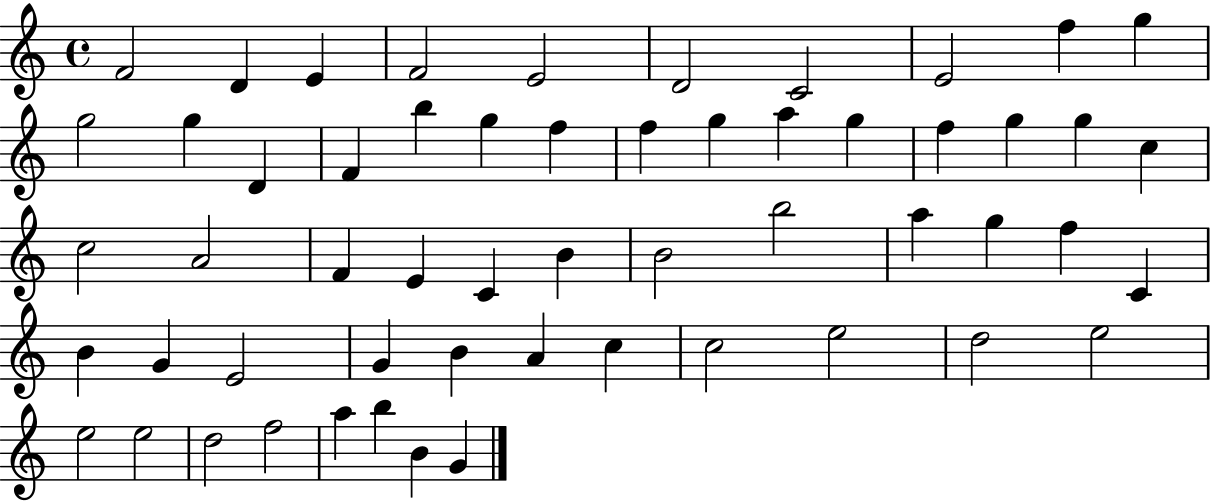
{
  \clef treble
  \time 4/4
  \defaultTimeSignature
  \key c \major
  f'2 d'4 e'4 | f'2 e'2 | d'2 c'2 | e'2 f''4 g''4 | \break g''2 g''4 d'4 | f'4 b''4 g''4 f''4 | f''4 g''4 a''4 g''4 | f''4 g''4 g''4 c''4 | \break c''2 a'2 | f'4 e'4 c'4 b'4 | b'2 b''2 | a''4 g''4 f''4 c'4 | \break b'4 g'4 e'2 | g'4 b'4 a'4 c''4 | c''2 e''2 | d''2 e''2 | \break e''2 e''2 | d''2 f''2 | a''4 b''4 b'4 g'4 | \bar "|."
}